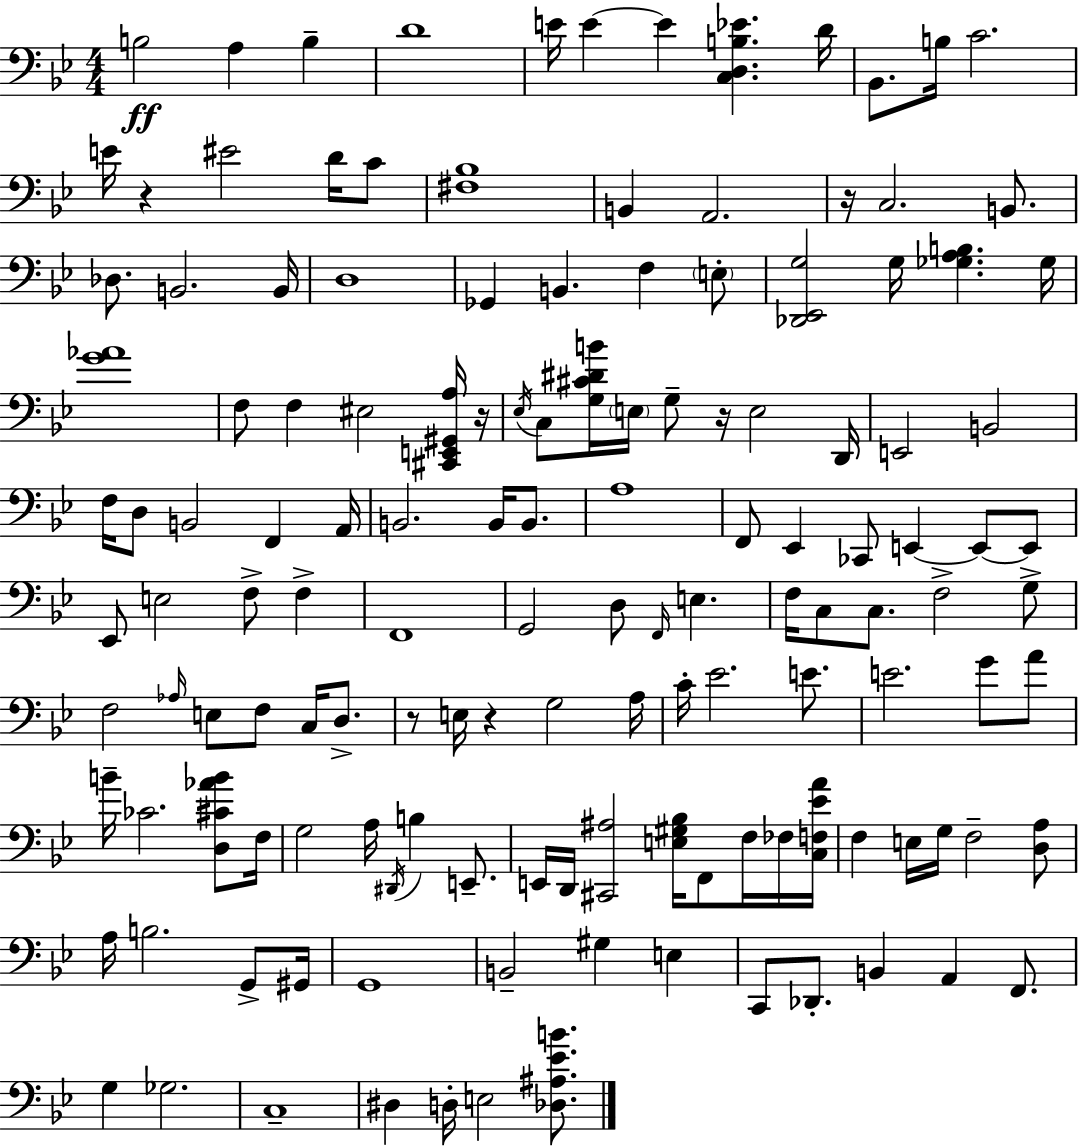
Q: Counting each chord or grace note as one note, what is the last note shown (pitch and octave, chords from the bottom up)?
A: [Db3,A#3,Eb4,B4]